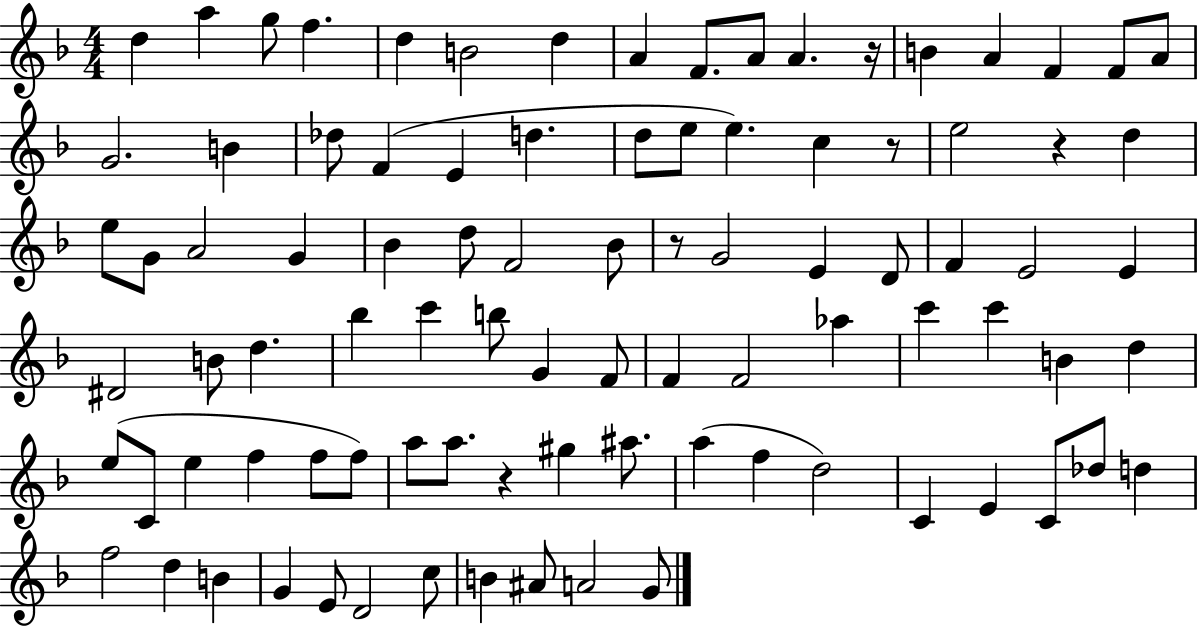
{
  \clef treble
  \numericTimeSignature
  \time 4/4
  \key f \major
  d''4 a''4 g''8 f''4. | d''4 b'2 d''4 | a'4 f'8. a'8 a'4. r16 | b'4 a'4 f'4 f'8 a'8 | \break g'2. b'4 | des''8 f'4( e'4 d''4. | d''8 e''8 e''4.) c''4 r8 | e''2 r4 d''4 | \break e''8 g'8 a'2 g'4 | bes'4 d''8 f'2 bes'8 | r8 g'2 e'4 d'8 | f'4 e'2 e'4 | \break dis'2 b'8 d''4. | bes''4 c'''4 b''8 g'4 f'8 | f'4 f'2 aes''4 | c'''4 c'''4 b'4 d''4 | \break e''8( c'8 e''4 f''4 f''8 f''8) | a''8 a''8. r4 gis''4 ais''8. | a''4( f''4 d''2) | c'4 e'4 c'8 des''8 d''4 | \break f''2 d''4 b'4 | g'4 e'8 d'2 c''8 | b'4 ais'8 a'2 g'8 | \bar "|."
}